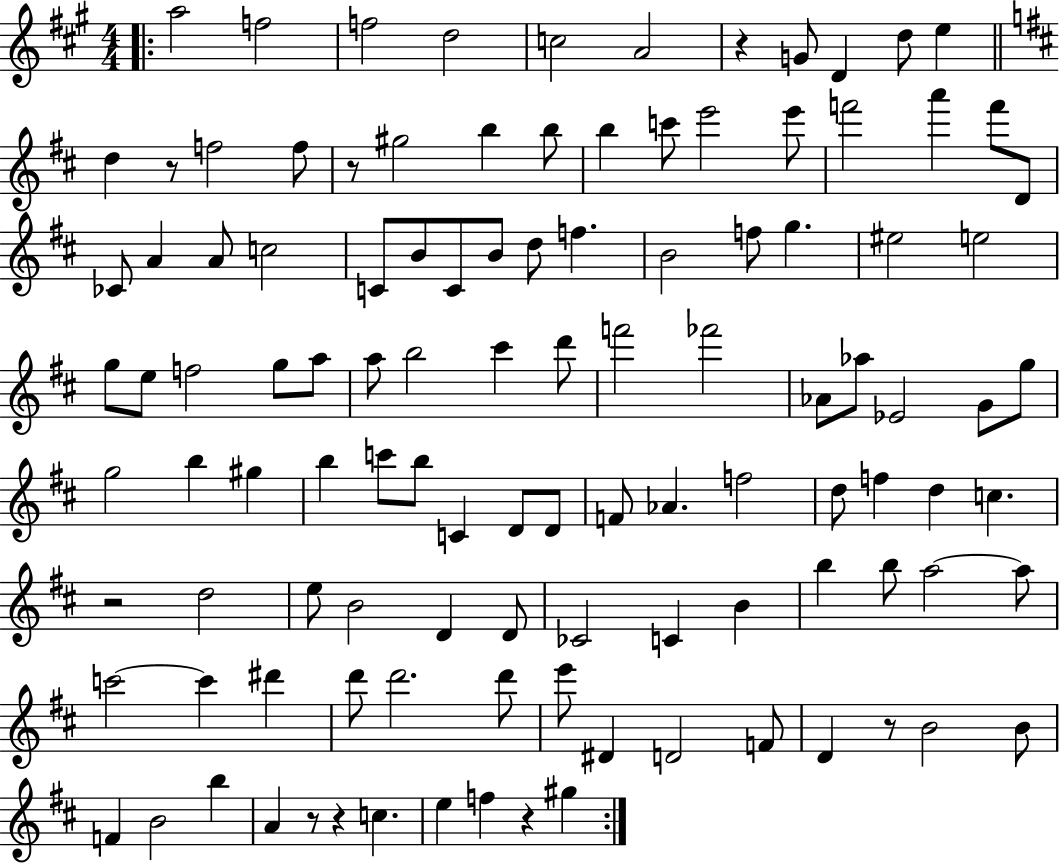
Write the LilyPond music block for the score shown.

{
  \clef treble
  \numericTimeSignature
  \time 4/4
  \key a \major
  \repeat volta 2 { \bar ".|:" a''2 f''2 | f''2 d''2 | c''2 a'2 | r4 g'8 d'4 d''8 e''4 | \break \bar "||" \break \key d \major d''4 r8 f''2 f''8 | r8 gis''2 b''4 b''8 | b''4 c'''8 e'''2 e'''8 | f'''2 a'''4 f'''8 d'8 | \break ces'8 a'4 a'8 c''2 | c'8 b'8 c'8 b'8 d''8 f''4. | b'2 f''8 g''4. | eis''2 e''2 | \break g''8 e''8 f''2 g''8 a''8 | a''8 b''2 cis'''4 d'''8 | f'''2 fes'''2 | aes'8 aes''8 ees'2 g'8 g''8 | \break g''2 b''4 gis''4 | b''4 c'''8 b''8 c'4 d'8 d'8 | f'8 aes'4. f''2 | d''8 f''4 d''4 c''4. | \break r2 d''2 | e''8 b'2 d'4 d'8 | ces'2 c'4 b'4 | b''4 b''8 a''2~ a''8 | \break c'''2~ c'''4 dis'''4 | d'''8 d'''2. d'''8 | e'''8 dis'4 d'2 f'8 | d'4 r8 b'2 b'8 | \break f'4 b'2 b''4 | a'4 r8 r4 c''4. | e''4 f''4 r4 gis''4 | }
}